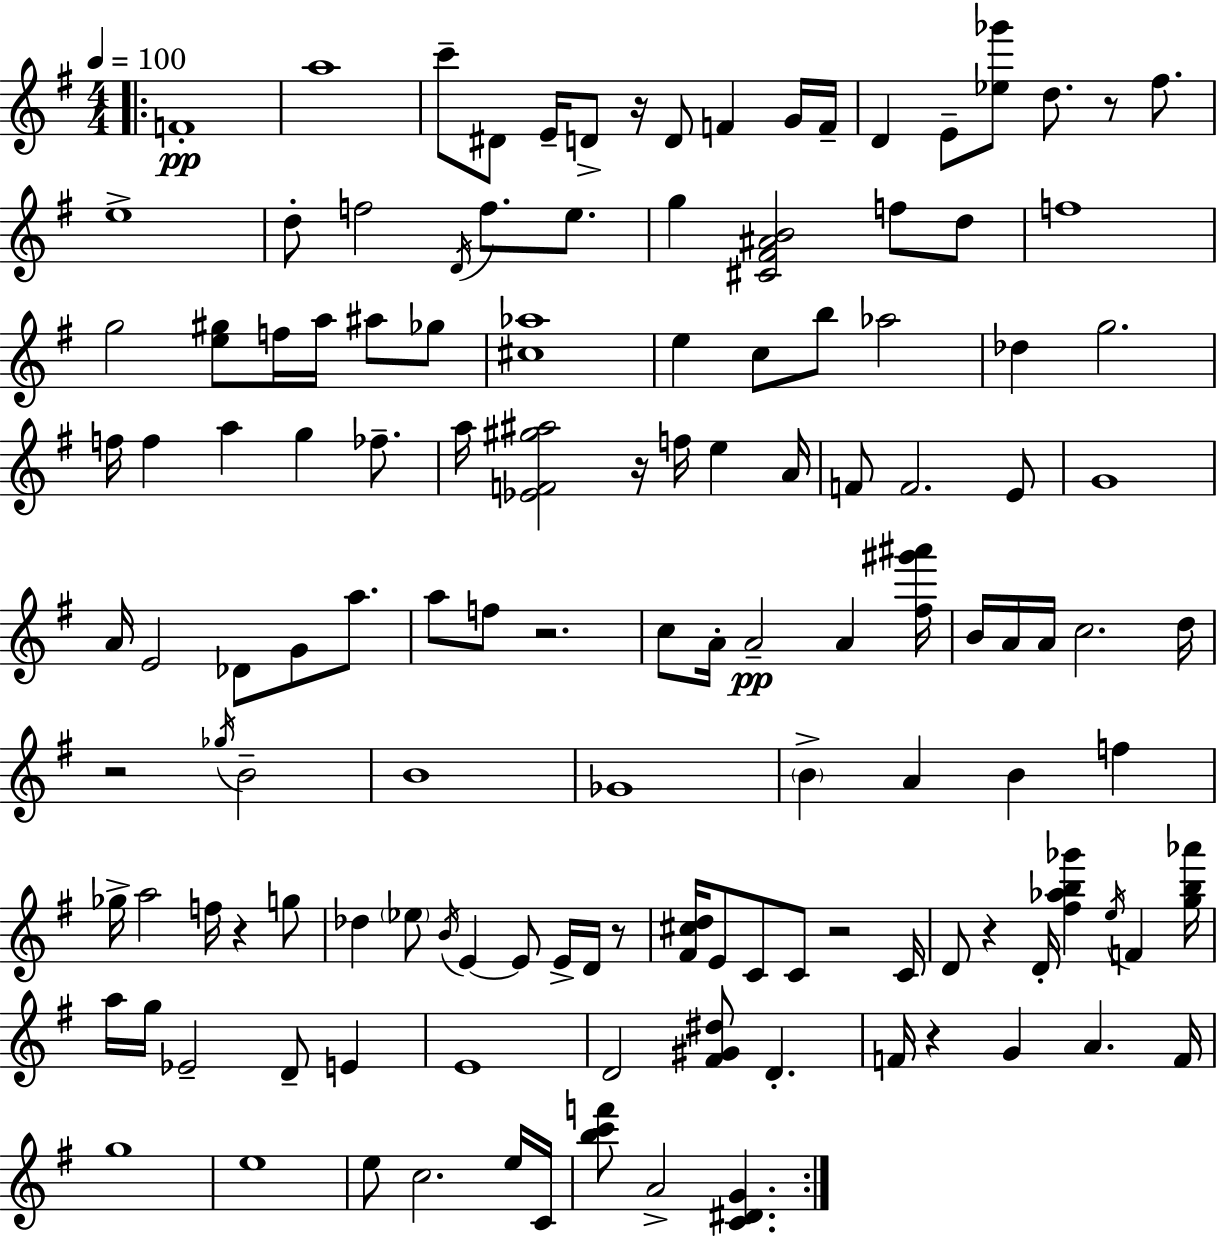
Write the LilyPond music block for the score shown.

{
  \clef treble
  \numericTimeSignature
  \time 4/4
  \key e \minor
  \tempo 4 = 100
  \repeat volta 2 { \bar ".|:" f'1-.\pp | a''1 | c'''8-- dis'8 e'16-- d'8-> r16 d'8 f'4 g'16 f'16-- | d'4 e'8-- <ees'' ges'''>8 d''8. r8 fis''8. | \break e''1-> | d''8-. f''2 \acciaccatura { d'16 } f''8. e''8. | g''4 <cis' fis' ais' b'>2 f''8 d''8 | f''1 | \break g''2 <e'' gis''>8 f''16 a''16 ais''8 ges''8 | <cis'' aes''>1 | e''4 c''8 b''8 aes''2 | des''4 g''2. | \break f''16 f''4 a''4 g''4 fes''8.-- | a''16 <ees' f' gis'' ais''>2 r16 f''16 e''4 a'16 | f'8 f'2. e'8 | g'1 | \break a'16 e'2 des'8 g'8 a''8. | a''8 f''8 r2. | c''8 a'16-. a'2--\pp a'4 <fis'' gis''' ais'''>16 | b'16 a'16 a'16 c''2. d''16 | \break r2 \acciaccatura { ges''16 } b'2-- | b'1 | ges'1 | \parenthesize b'4-> a'4 b'4 f''4 | \break ges''16-> a''2 f''16 r4 g''8 | des''4 \parenthesize ees''8 \acciaccatura { b'16 } e'4~ e'8 e'16-> d'16 r8 | <fis' cis'' d''>16 e'8 c'8 c'8 r2 c'16 | d'8 r4 d'16-. <fis'' aes'' b'' ges'''>4 \acciaccatura { e''16 } f'4 <g'' b'' aes'''>16 | \break a''16 g''16 ees'2-- d'8-- e'4 | e'1 | d'2 <fis' gis' dis''>8 d'4.-. | f'16 r4 g'4 a'4. f'16 | \break g''1 | e''1 | e''8 c''2. e''16 c'16 | <b'' c''' f'''>8 a'2-> <c' dis' g'>4. | \break }
}